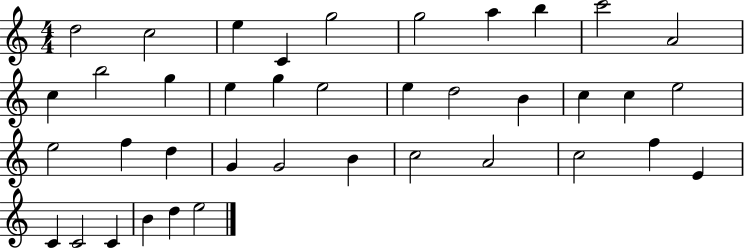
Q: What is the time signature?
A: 4/4